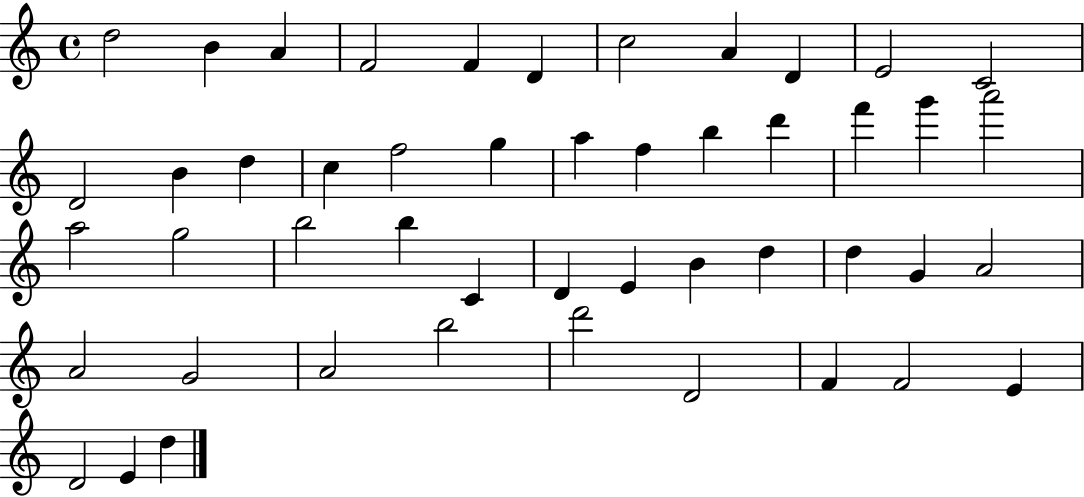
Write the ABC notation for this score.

X:1
T:
M:C
L:1/8
K:C
d4 B2 A2 | F4 F2 D2 | c4 A2 D2 | E4 C4 |
D4 B2 d2 | c2 f4 g2 | a2 f2 b2 d'2 | f'2 g'2 a'4 |
a4 g4 | b4 b2 C2 | D2 E2 B2 d2 | d2 G2 A4 |
A4 G4 | A4 b4 | d'4 D4 | F2 F4 E2 |
D4 E2 d2 |]